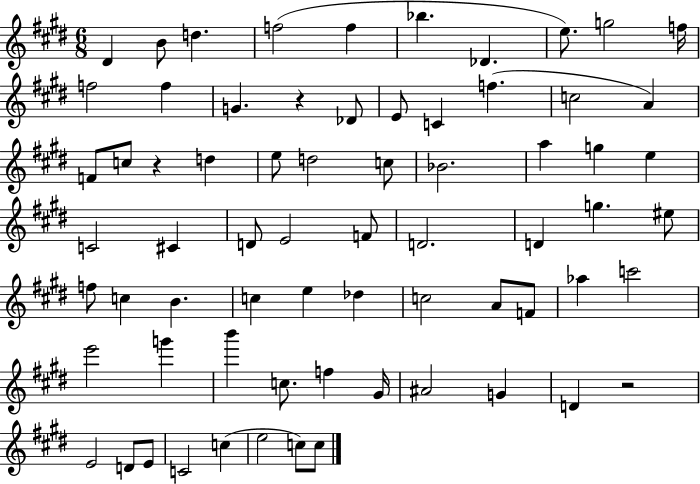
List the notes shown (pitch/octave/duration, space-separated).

D#4/q B4/e D5/q. F5/h F5/q Bb5/q. Db4/q. E5/e. G5/h F5/s F5/h F5/q G4/q. R/q Db4/e E4/e C4/q F5/q. C5/h A4/q F4/e C5/e R/q D5/q E5/e D5/h C5/e Bb4/h. A5/q G5/q E5/q C4/h C#4/q D4/e E4/h F4/e D4/h. D4/q G5/q. E#5/e F5/e C5/q B4/q. C5/q E5/q Db5/q C5/h A4/e F4/e Ab5/q C6/h E6/h G6/q B6/q C5/e. F5/q G#4/s A#4/h G4/q D4/q R/h E4/h D4/e E4/e C4/h C5/q E5/h C5/e C5/e